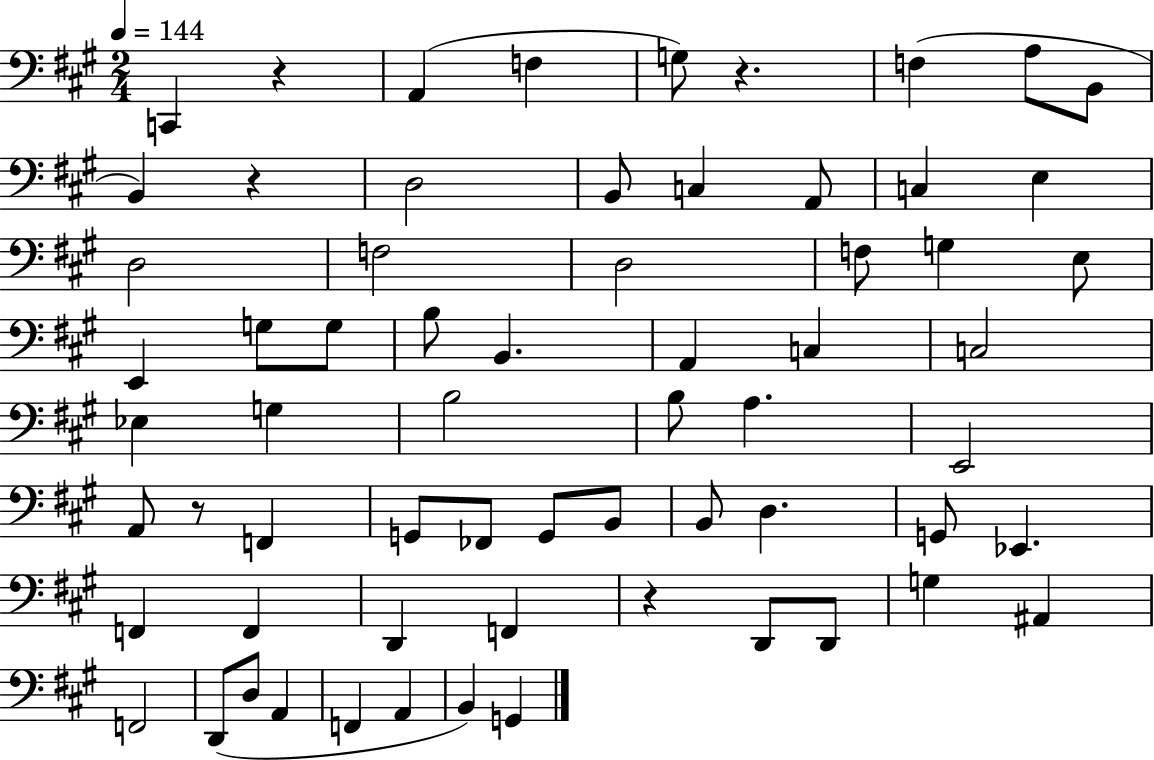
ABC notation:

X:1
T:
M:2/4
L:1/8
Q:1/4=144
K:A clef=bass
=C,,2 z2 | (A,,2 =F,2 | =G,) z3 | (=F,2 A, B,, |
B,,2) z2 | D,4 | B,, =C,2 A,, | =C,2 E,2 |
D,4 | =F,4 | D,4 | =F, =G,2 E, |
E,,2 =G, =G, | B, B,,3 | A,,2 =C,2 | =C,4 |
_E,2 =G,2 | B,4 | B, A,3 | E,,4 |
A,, z =F,,2 | =G,, _F,, =G,, B,, | B,, D,3 | =G,, _E,,3 |
=F,,2 =F,,2 | D,,2 =F,,2 | z2 D,, D,, | =G,2 ^A,,2 |
=F,,4 | (D,, D, A,,2 | =F,,2 A,,2 | B,,2) =G,,2 |]